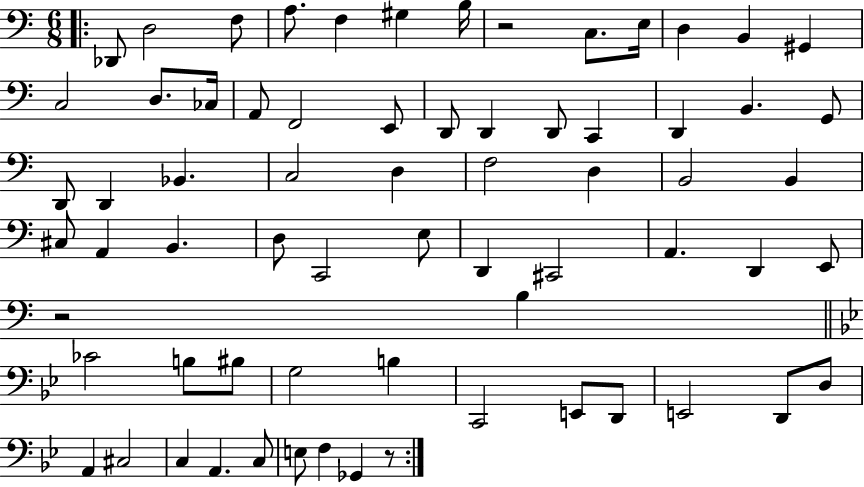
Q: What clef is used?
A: bass